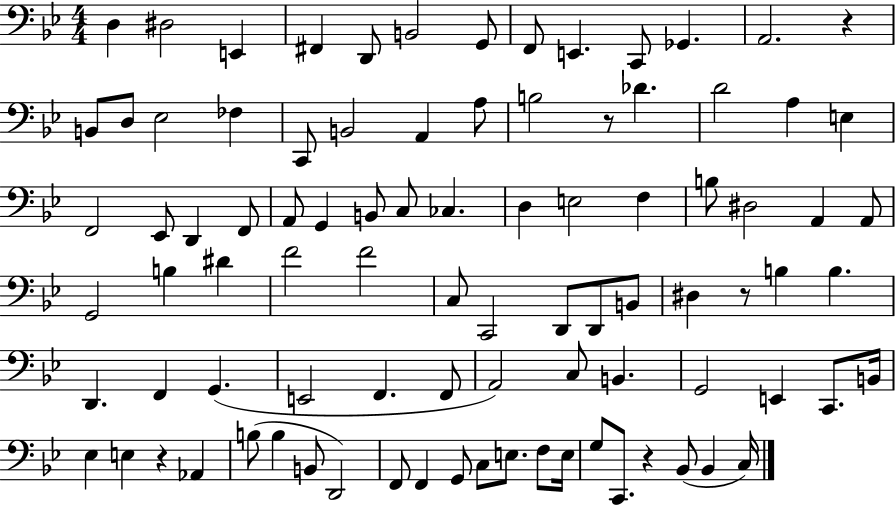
X:1
T:
M:4/4
L:1/8
K:Bb clef=bass
D,2 ^D,4 =E,,2 | ^F,,2 D,, =B,,4 G,, | F,, =E,,3 C,, _G,,3 | A,,6 z2 |
=B,, D, E,4 _F,2 | C,, =B,,4 A,,2 A, | =B,4 z _D3 | D4 A,2 =E,2 |
F,,4 E,, D,,2 F,, | A,, G,,2 =B,, C, _C,3 | D,2 =E,4 F,2 | =B, ^D,4 A,,2 A,, |
G,,4 =B,2 ^D2 | F4 F4 | C, C,,4 D,, D,, =B,, | ^D,2 z =B,2 =B,3 |
D,,3 F,,2 (G,,3 | =E,,4 F,,3 F,, | A,,4) C, =B,,3 | G,,4 =E,,2 C,,3/2 =B,,/2 |
E,2 =E,2 z2 _A,,2 | (=B, =B,2 =B,, D,,4) | F,, F,,2 G,, C, =E,3/2 F, =E,/2 | G, C,,3/2 z2 (B,, B,,2 C,/2) |]